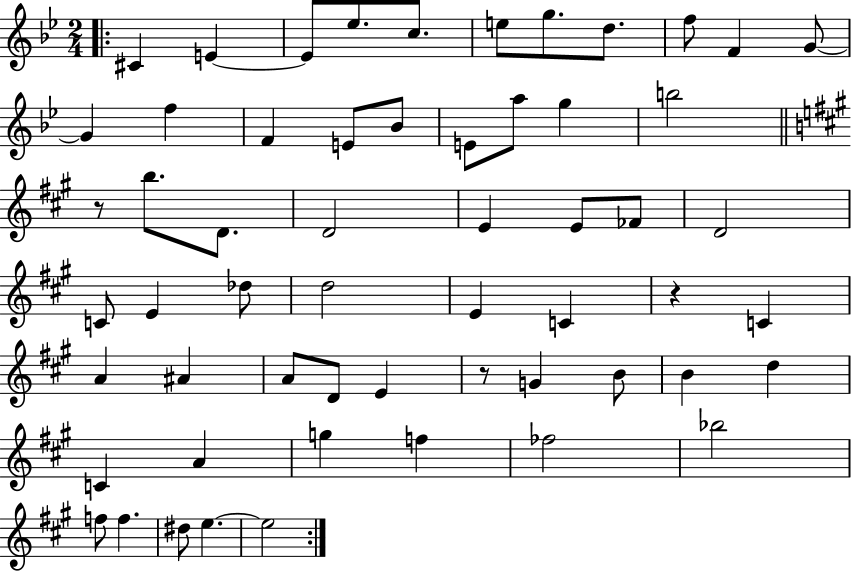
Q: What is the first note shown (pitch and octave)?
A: C#4